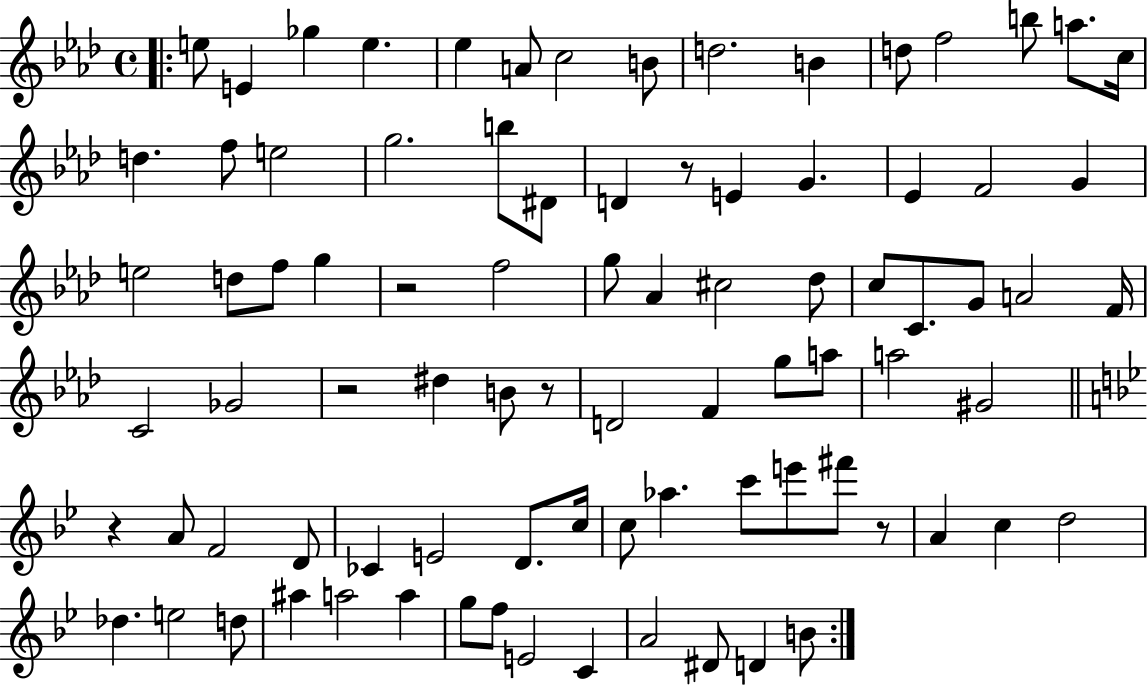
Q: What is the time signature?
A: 4/4